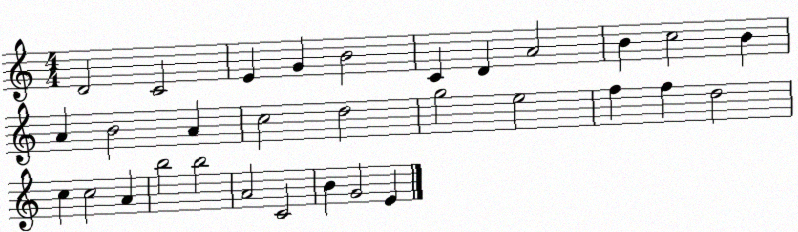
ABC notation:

X:1
T:
M:4/4
L:1/8
K:C
D4 C4 | E2 G2 B4 | C2 D2 A4 | B2 c4 B2 |
A2 B4 A2 | c4 d4 | g4 e4 | f2 f2 d4 |
c2 c4 A2 | b4 b4 | A4 C4 | B2 G4 E2 |]